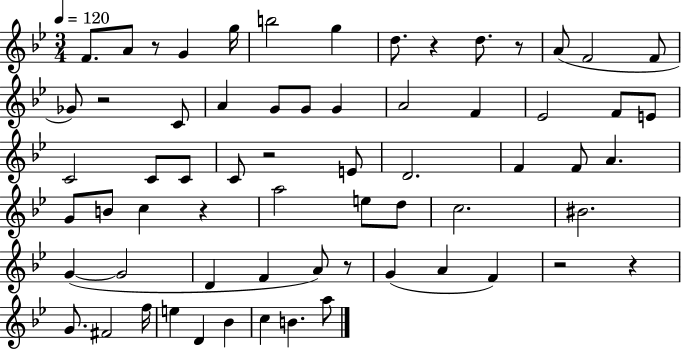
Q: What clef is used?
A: treble